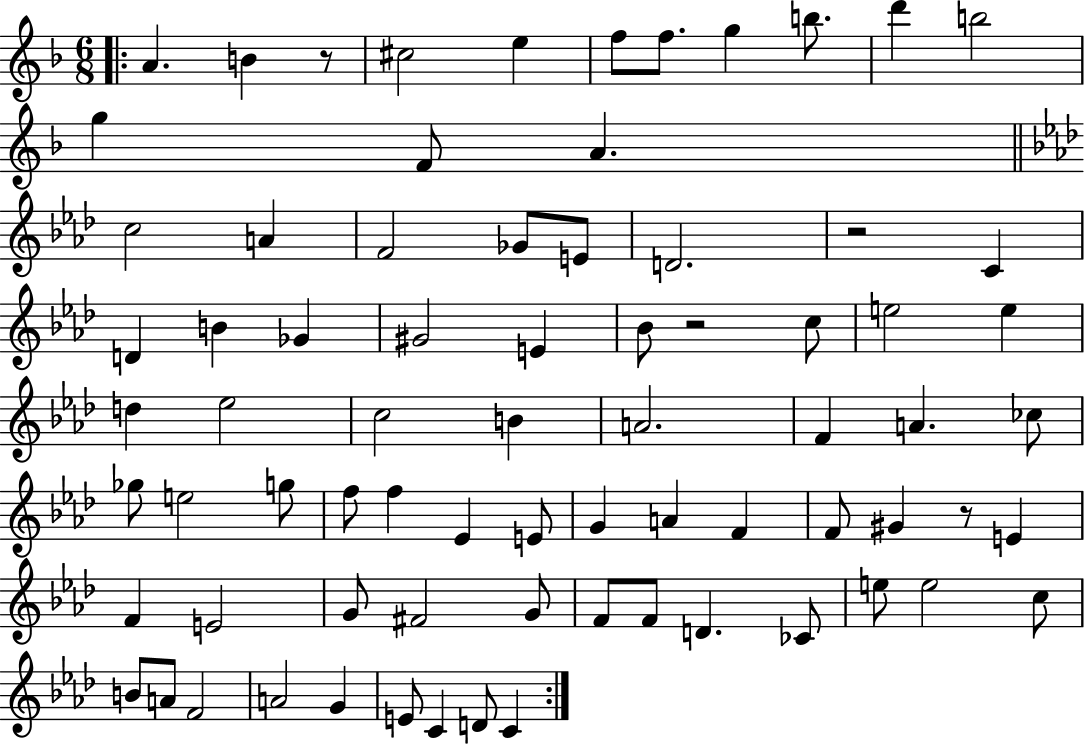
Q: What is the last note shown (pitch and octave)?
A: C4